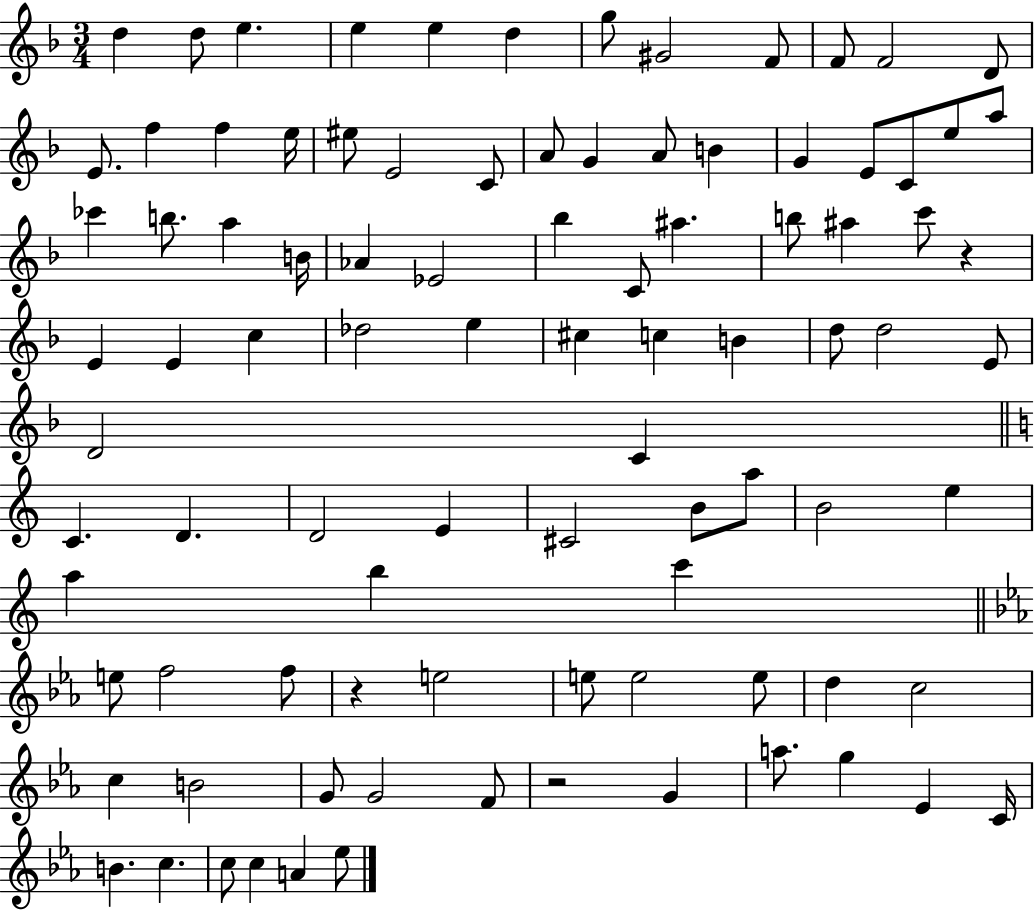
X:1
T:
M:3/4
L:1/8
K:F
d2 d e3 | e2 e2 d2 | g ^G4 F | F F4 D |
E3/2 f2 f2 e/2 | ^e =E4 C | A G2 A =B2 | G2 E C e a |
_c'2 =b3/2 a2 =B/2 | _A2 _E4 | b2 C ^a3 | =b ^a2 c' z2 |
E2 E2 c2 | _d4 e2 | ^c2 =c2 =B2 | d d4 E |
D4 C2 ||
K:Am
C3 D3 | D4 E2 | ^C4 B a | B4 e2 |
a2 b2 c'2 ||
K:Cm
=e f4 f | z2 =e4 | =e =e4 =e | d2 c4 |
c2 =B4 | G G4 F | z4 G2 | =a3/2 g2 E2 C/2 |
=B3 c3 | c c2 =A2 e |]